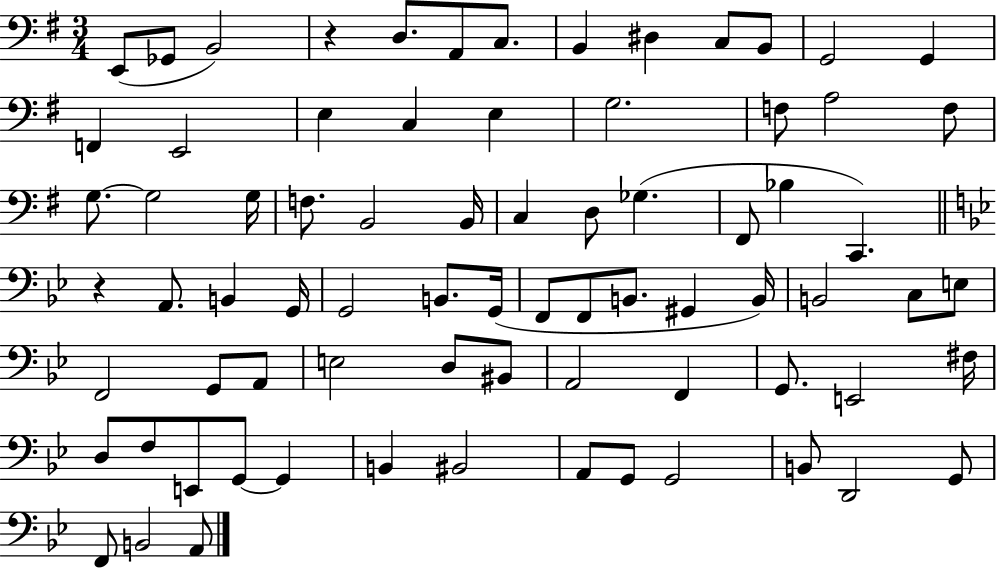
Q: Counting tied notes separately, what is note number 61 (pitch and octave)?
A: E2